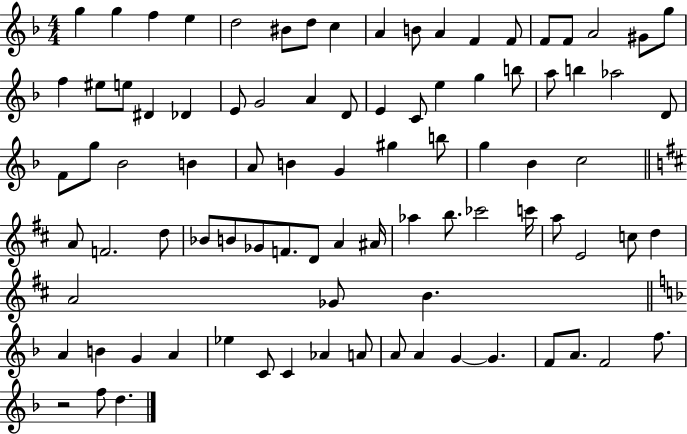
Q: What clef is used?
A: treble